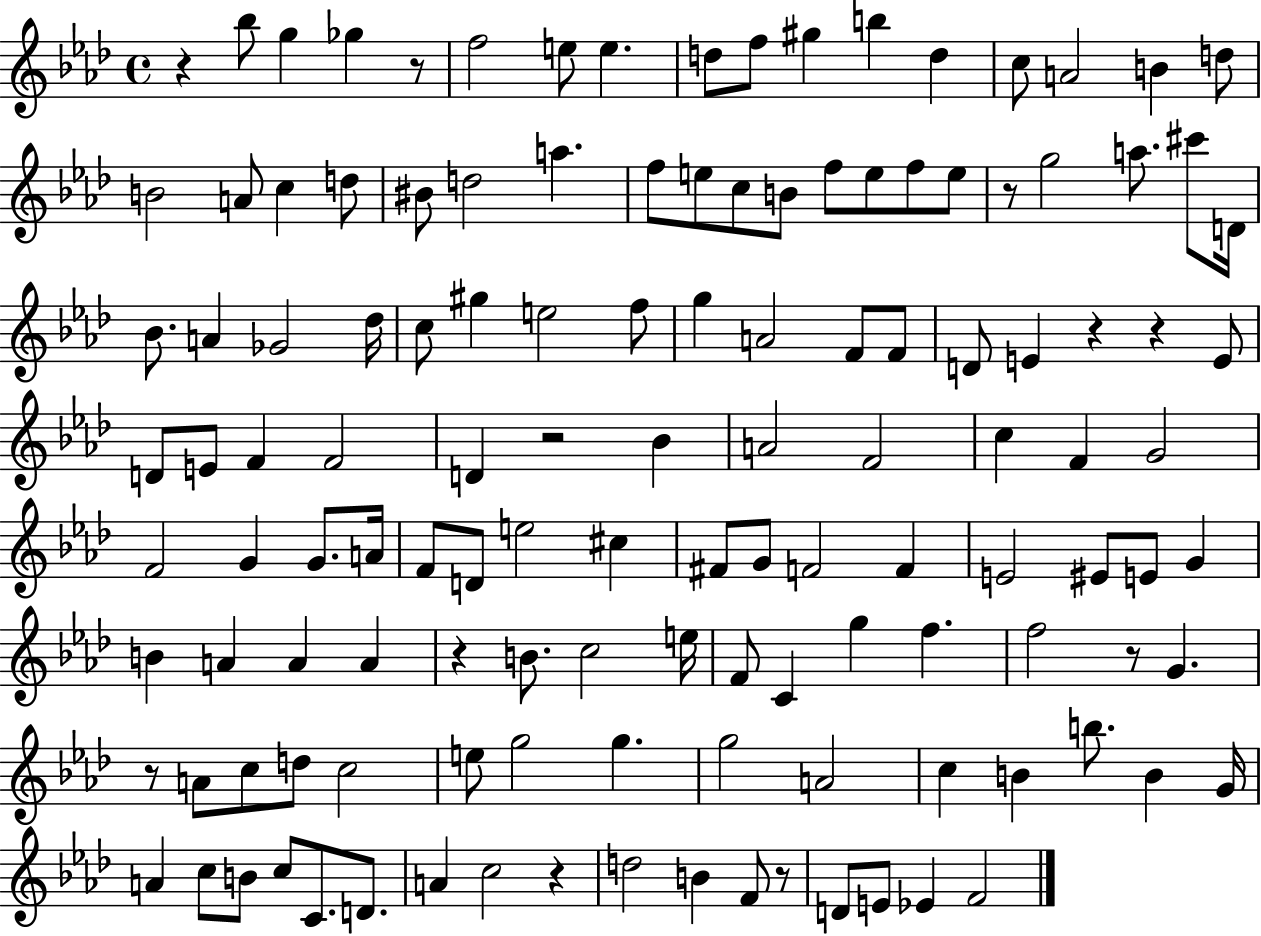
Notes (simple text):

R/q Bb5/e G5/q Gb5/q R/e F5/h E5/e E5/q. D5/e F5/e G#5/q B5/q D5/q C5/e A4/h B4/q D5/e B4/h A4/e C5/q D5/e B#4/e D5/h A5/q. F5/e E5/e C5/e B4/e F5/e E5/e F5/e E5/e R/e G5/h A5/e. C#6/e D4/s Bb4/e. A4/q Gb4/h Db5/s C5/e G#5/q E5/h F5/e G5/q A4/h F4/e F4/e D4/e E4/q R/q R/q E4/e D4/e E4/e F4/q F4/h D4/q R/h Bb4/q A4/h F4/h C5/q F4/q G4/h F4/h G4/q G4/e. A4/s F4/e D4/e E5/h C#5/q F#4/e G4/e F4/h F4/q E4/h E#4/e E4/e G4/q B4/q A4/q A4/q A4/q R/q B4/e. C5/h E5/s F4/e C4/q G5/q F5/q. F5/h R/e G4/q. R/e A4/e C5/e D5/e C5/h E5/e G5/h G5/q. G5/h A4/h C5/q B4/q B5/e. B4/q G4/s A4/q C5/e B4/e C5/e C4/e. D4/e. A4/q C5/h R/q D5/h B4/q F4/e R/e D4/e E4/e Eb4/q F4/h